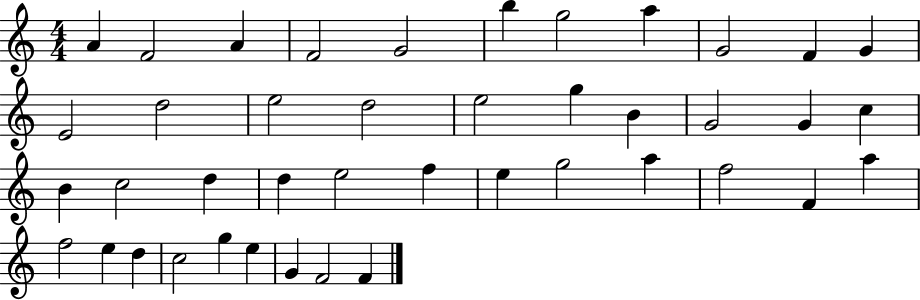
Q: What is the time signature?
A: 4/4